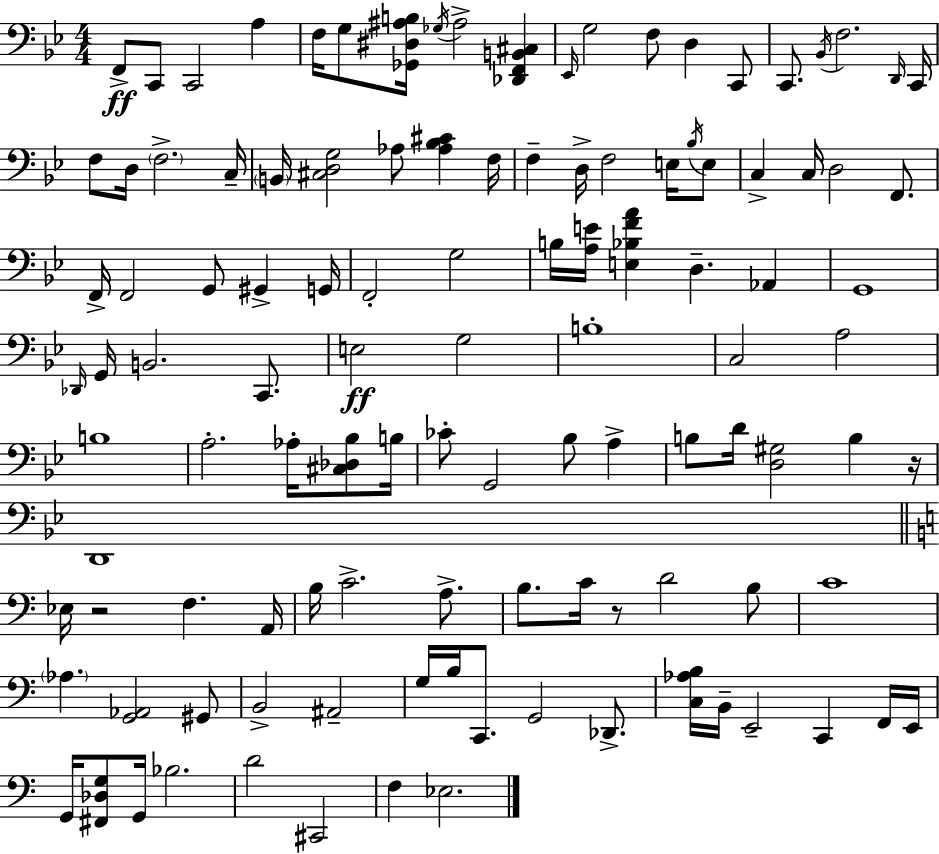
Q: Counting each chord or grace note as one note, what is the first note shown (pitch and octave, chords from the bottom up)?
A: F2